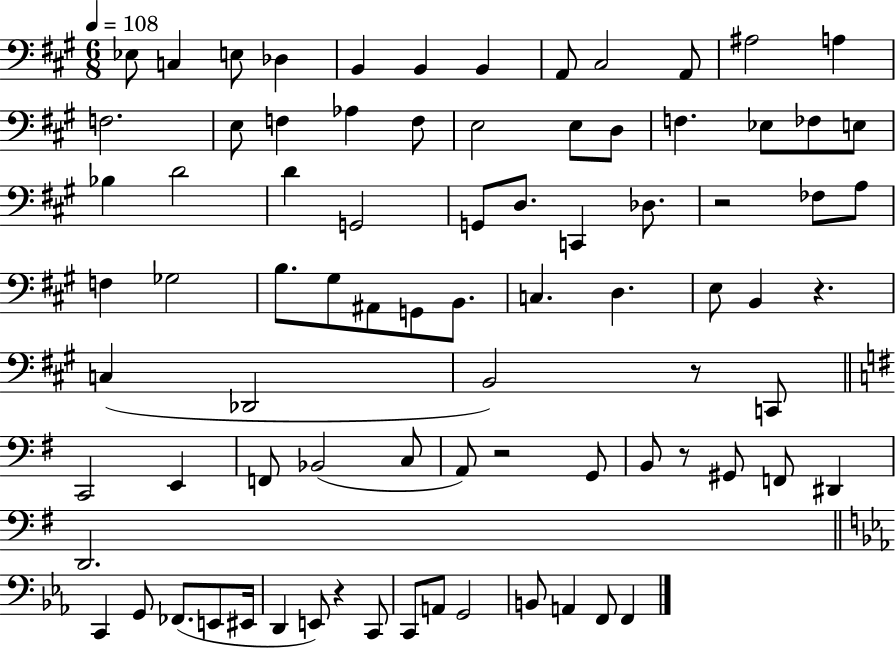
Eb3/e C3/q E3/e Db3/q B2/q B2/q B2/q A2/e C#3/h A2/e A#3/h A3/q F3/h. E3/e F3/q Ab3/q F3/e E3/h E3/e D3/e F3/q. Eb3/e Fb3/e E3/e Bb3/q D4/h D4/q G2/h G2/e D3/e. C2/q Db3/e. R/h Fb3/e A3/e F3/q Gb3/h B3/e. G#3/e A#2/e G2/e B2/e. C3/q. D3/q. E3/e B2/q R/q. C3/q Db2/h B2/h R/e C2/e C2/h E2/q F2/e Bb2/h C3/e A2/e R/h G2/e B2/e R/e G#2/e F2/e D#2/q D2/h. C2/q G2/e Fb2/e. E2/e E#2/s D2/q E2/e R/q C2/e C2/e A2/e G2/h B2/e A2/q F2/e F2/q